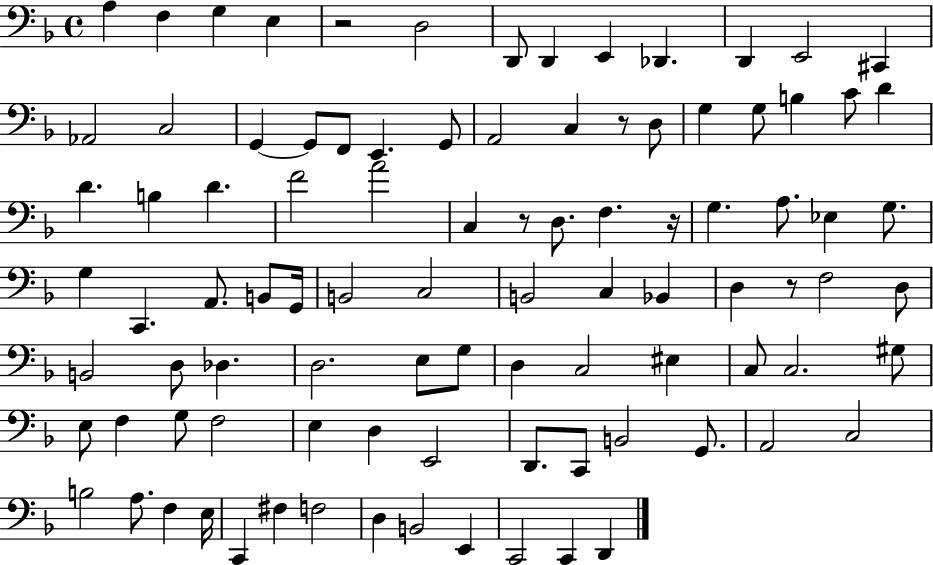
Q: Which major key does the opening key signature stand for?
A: F major